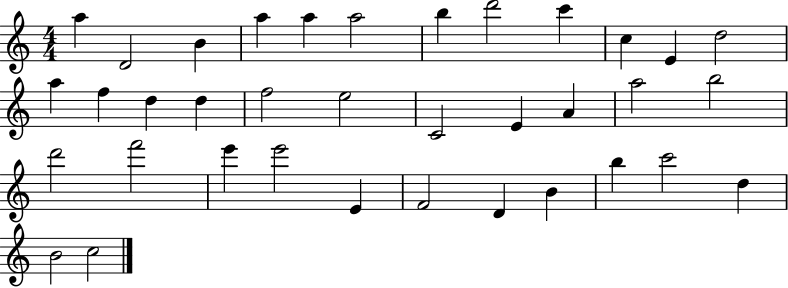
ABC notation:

X:1
T:
M:4/4
L:1/8
K:C
a2 D4 B2 | a2 a2 a4 | b2 d'4 c'2 | c2 E2 d4 |
a2 f2 d2 d2 | f4 e4 | C4 E2 A2 | a4 b4 |
d'4 f'4 | e'2 e'4 E2 | F4 D2 B2 | b2 c'4 d2 |
B4 c4 |]